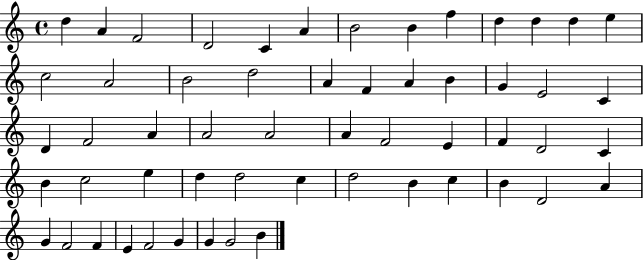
D5/q A4/q F4/h D4/h C4/q A4/q B4/h B4/q F5/q D5/q D5/q D5/q E5/q C5/h A4/h B4/h D5/h A4/q F4/q A4/q B4/q G4/q E4/h C4/q D4/q F4/h A4/q A4/h A4/h A4/q F4/h E4/q F4/q D4/h C4/q B4/q C5/h E5/q D5/q D5/h C5/q D5/h B4/q C5/q B4/q D4/h A4/q G4/q F4/h F4/q E4/q F4/h G4/q G4/q G4/h B4/q